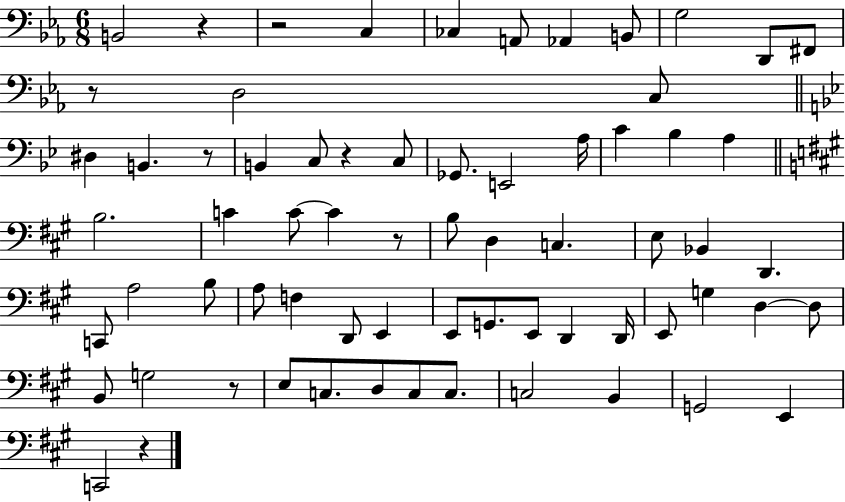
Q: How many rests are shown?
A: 8